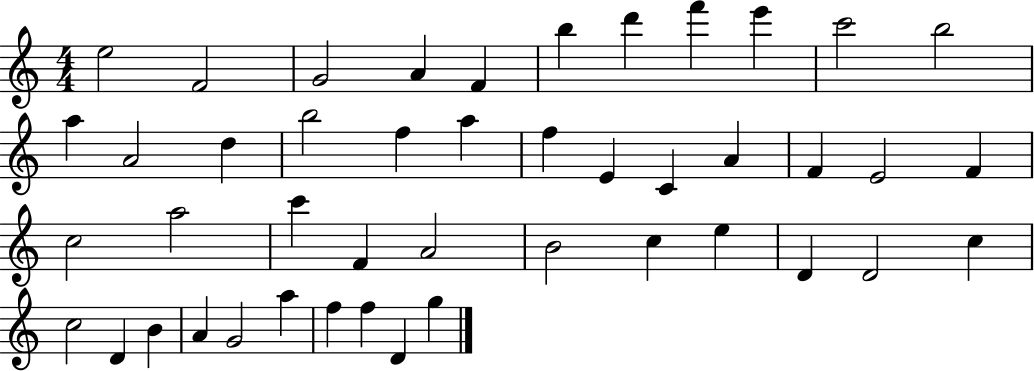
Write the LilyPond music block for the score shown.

{
  \clef treble
  \numericTimeSignature
  \time 4/4
  \key c \major
  e''2 f'2 | g'2 a'4 f'4 | b''4 d'''4 f'''4 e'''4 | c'''2 b''2 | \break a''4 a'2 d''4 | b''2 f''4 a''4 | f''4 e'4 c'4 a'4 | f'4 e'2 f'4 | \break c''2 a''2 | c'''4 f'4 a'2 | b'2 c''4 e''4 | d'4 d'2 c''4 | \break c''2 d'4 b'4 | a'4 g'2 a''4 | f''4 f''4 d'4 g''4 | \bar "|."
}